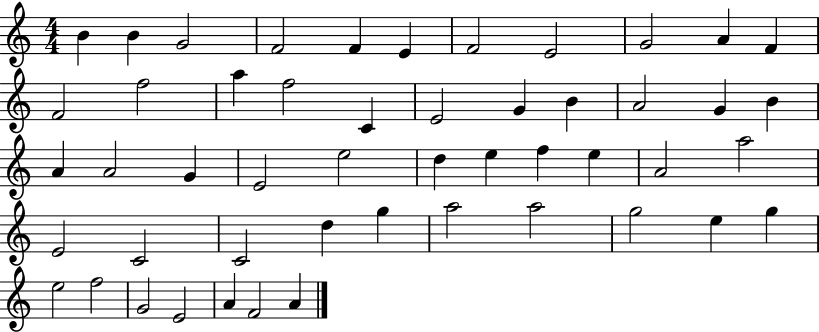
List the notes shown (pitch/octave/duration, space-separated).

B4/q B4/q G4/h F4/h F4/q E4/q F4/h E4/h G4/h A4/q F4/q F4/h F5/h A5/q F5/h C4/q E4/h G4/q B4/q A4/h G4/q B4/q A4/q A4/h G4/q E4/h E5/h D5/q E5/q F5/q E5/q A4/h A5/h E4/h C4/h C4/h D5/q G5/q A5/h A5/h G5/h E5/q G5/q E5/h F5/h G4/h E4/h A4/q F4/h A4/q